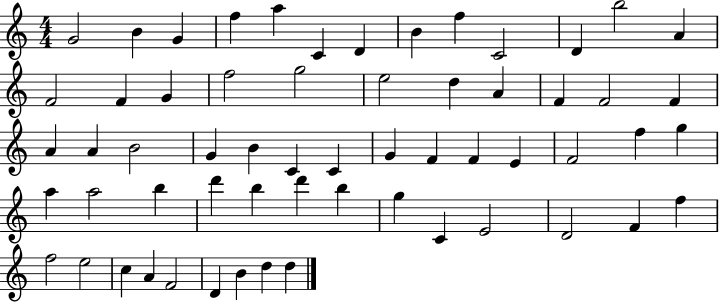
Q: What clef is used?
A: treble